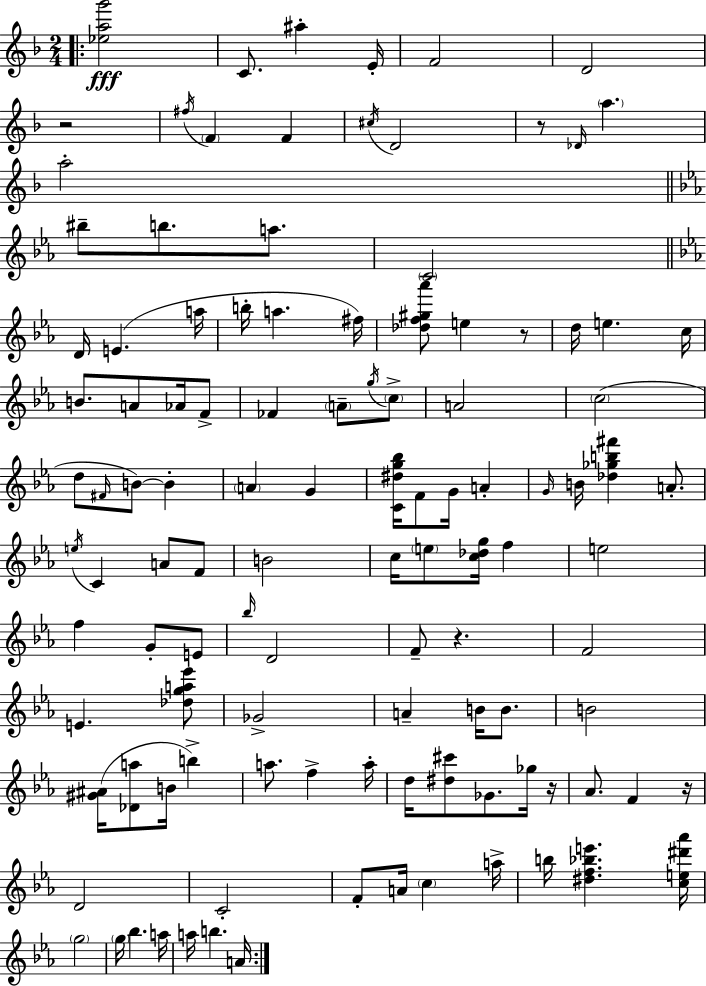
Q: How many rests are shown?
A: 6